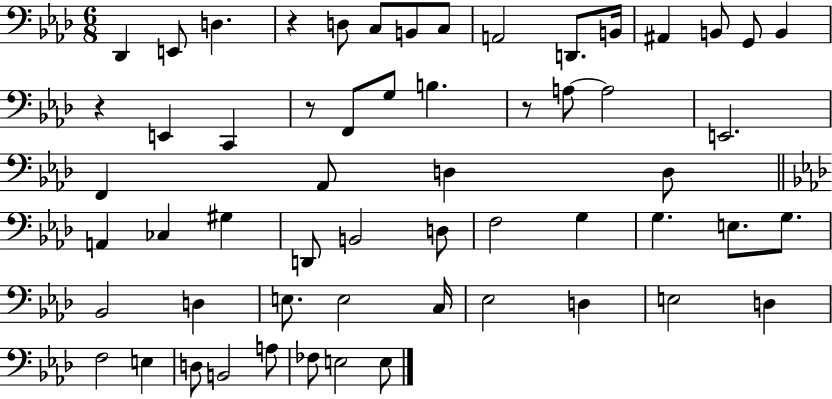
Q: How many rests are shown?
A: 4